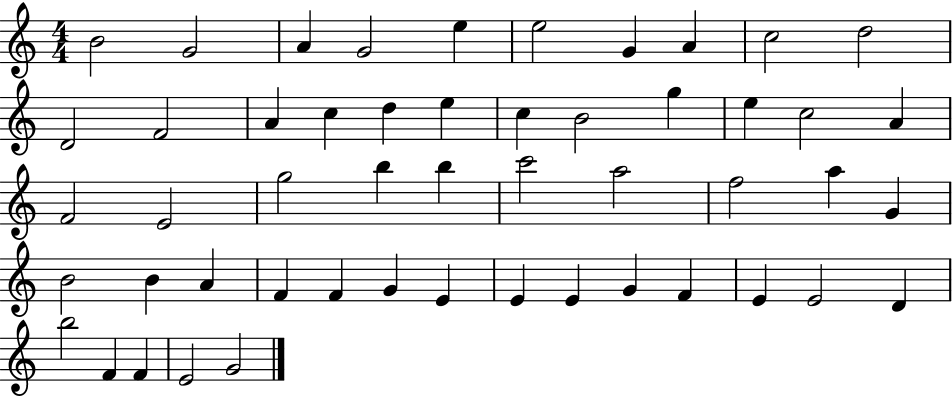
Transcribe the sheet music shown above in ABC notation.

X:1
T:
M:4/4
L:1/8
K:C
B4 G4 | A2 G4 e2 | e4 G2 A2 | c4 d4 |
D4 F4 | A2 c2 d2 e2 | c2 B4 g2 | e2 c4 A2 |
F4 E4 | g4 b2 b2 | c'4 a4 | f4 a2 G2 |
B4 B2 A2 | F2 F2 G2 E2 | E2 E2 G2 F2 | E2 E4 D2 |
b4 F2 F2 | E4 G4 |]